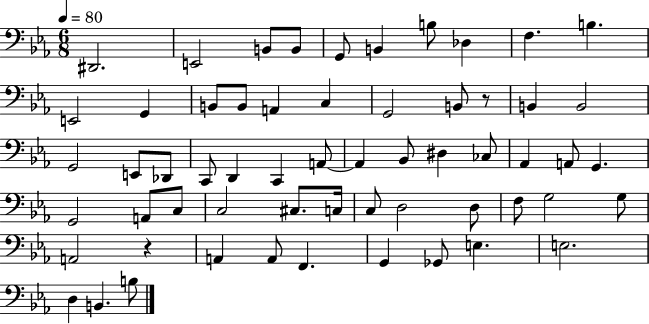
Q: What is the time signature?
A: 6/8